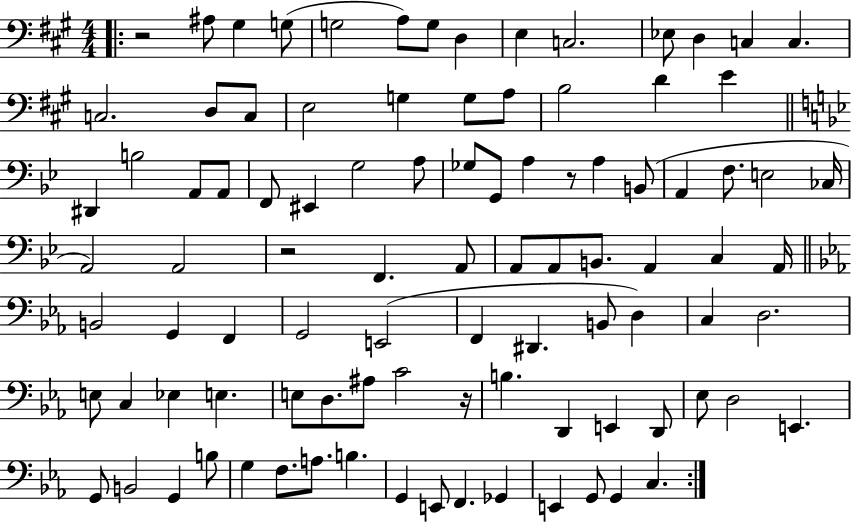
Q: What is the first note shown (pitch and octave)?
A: A#3